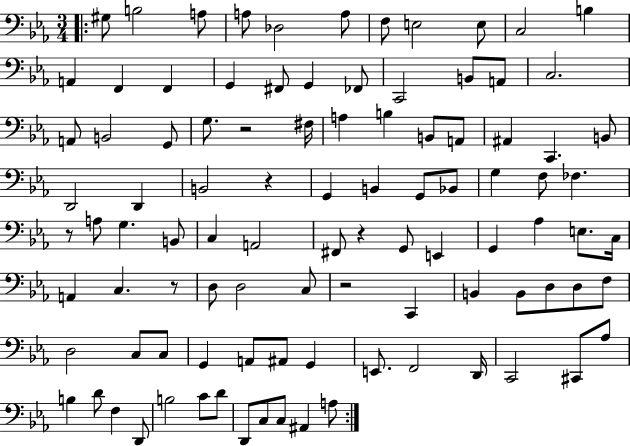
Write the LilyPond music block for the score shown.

{
  \clef bass
  \numericTimeSignature
  \time 3/4
  \key ees \major
  \repeat volta 2 { \bar ".|:" gis8 b2 a8 | a8 des2 a8 | f8 e2 e8 | c2 b4 | \break a,4 f,4 f,4 | g,4 fis,8 g,4 fes,8 | c,2 b,8 a,8 | c2. | \break a,8 b,2 g,8 | g8. r2 fis16 | a4 b4 b,8 a,8 | ais,4 c,4. b,8 | \break d,2 d,4 | b,2 r4 | g,4 b,4 g,8 bes,8 | g4 f8 fes4. | \break r8 a8 g4. b,8 | c4 a,2 | fis,8 r4 g,8 e,4 | g,4 aes4 e8. c16 | \break a,4 c4. r8 | d8 d2 c8 | r2 c,4 | b,4 b,8 d8 d8 f8 | \break d2 c8 c8 | g,4 a,8 ais,8 g,4 | e,8. f,2 d,16 | c,2 cis,8 aes8 | \break b4 d'8 f4 d,8 | b2 c'8 d'8 | d,8 c8 c8 ais,4 a8 | }
}